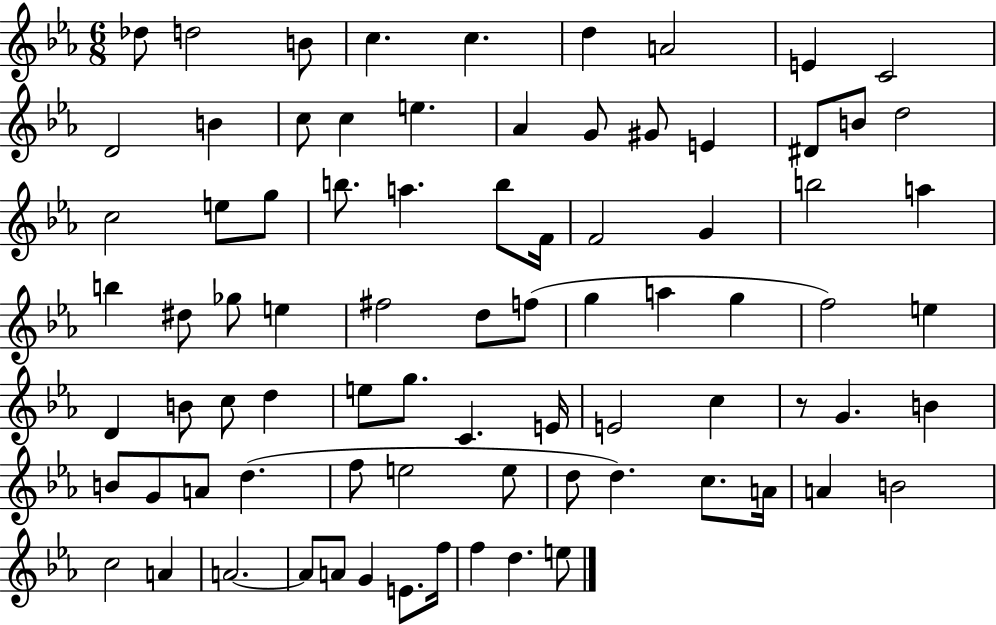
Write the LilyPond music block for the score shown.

{
  \clef treble
  \numericTimeSignature
  \time 6/8
  \key ees \major
  des''8 d''2 b'8 | c''4. c''4. | d''4 a'2 | e'4 c'2 | \break d'2 b'4 | c''8 c''4 e''4. | aes'4 g'8 gis'8 e'4 | dis'8 b'8 d''2 | \break c''2 e''8 g''8 | b''8. a''4. b''8 f'16 | f'2 g'4 | b''2 a''4 | \break b''4 dis''8 ges''8 e''4 | fis''2 d''8 f''8( | g''4 a''4 g''4 | f''2) e''4 | \break d'4 b'8 c''8 d''4 | e''8 g''8. c'4. e'16 | e'2 c''4 | r8 g'4. b'4 | \break b'8 g'8 a'8 d''4.( | f''8 e''2 e''8 | d''8 d''4.) c''8. a'16 | a'4 b'2 | \break c''2 a'4 | a'2.~ | a'8 a'8 g'4 e'8. f''16 | f''4 d''4. e''8 | \break \bar "|."
}